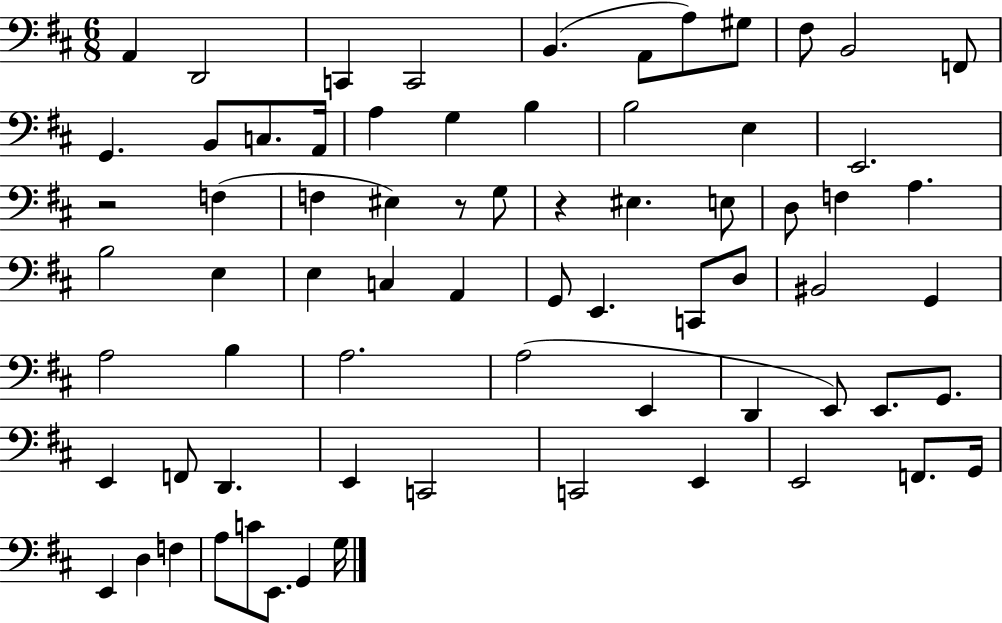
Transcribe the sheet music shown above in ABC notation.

X:1
T:
M:6/8
L:1/8
K:D clef=bass
A,,2 D,,4 | =C,,2 =C,,4 | (B,,3 A,, A,) ^G, | F, B,,4 =F,, |
G,,3 B,, =C,3/2 A,,/2 | A,2 G,2 B,2 | B,4 E,2 | E,,6 |
z4 (=F,2 | =F,2 ^E,2) z G, | z2 ^E,3 =E, | D, =F,2 A,3 |
B,4 E,2 | E,2 =C,2 A,,2 | G,, E,,3 =C,, D, | ^B,,4 G,,2 |
A,4 B,2 | A,6 | (A,4 E,,2 | D,,2 E,,) E,,3/2 G,,3/2 |
E,,2 =F,, D,,3 | E,,2 =C,,4 | =C,,4 E,,2 | E,,4 =F,,3/2 G,,/2 |
E,,2 D,2 =F,2 | A, =C E,,3/2 G,,2 G,/2 |]